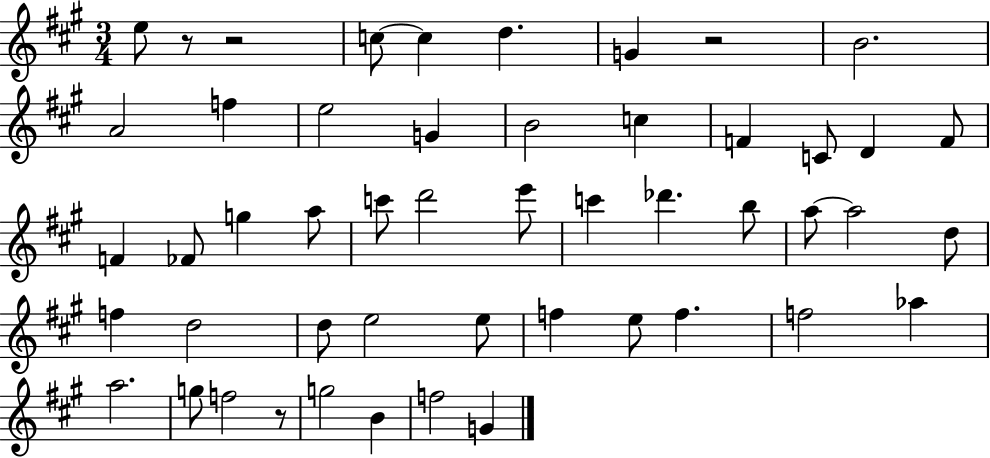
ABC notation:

X:1
T:
M:3/4
L:1/8
K:A
e z z4 | =c- =c2 d3 | =G2 z4 | B6 |
A4 =f2 | e4 =G2 | B4 =c2 | =F2 =C D2 =F |
=F2 _F =g2 a | =c' d'4 e' | =c'2 _d'3 b | a- a4 d |
=f2 d4 | d e4 e | =f2 e =f3 | =f4 _a2 |
a6 | =g =f4 z | =g4 B2 | =f4 =G2 |]